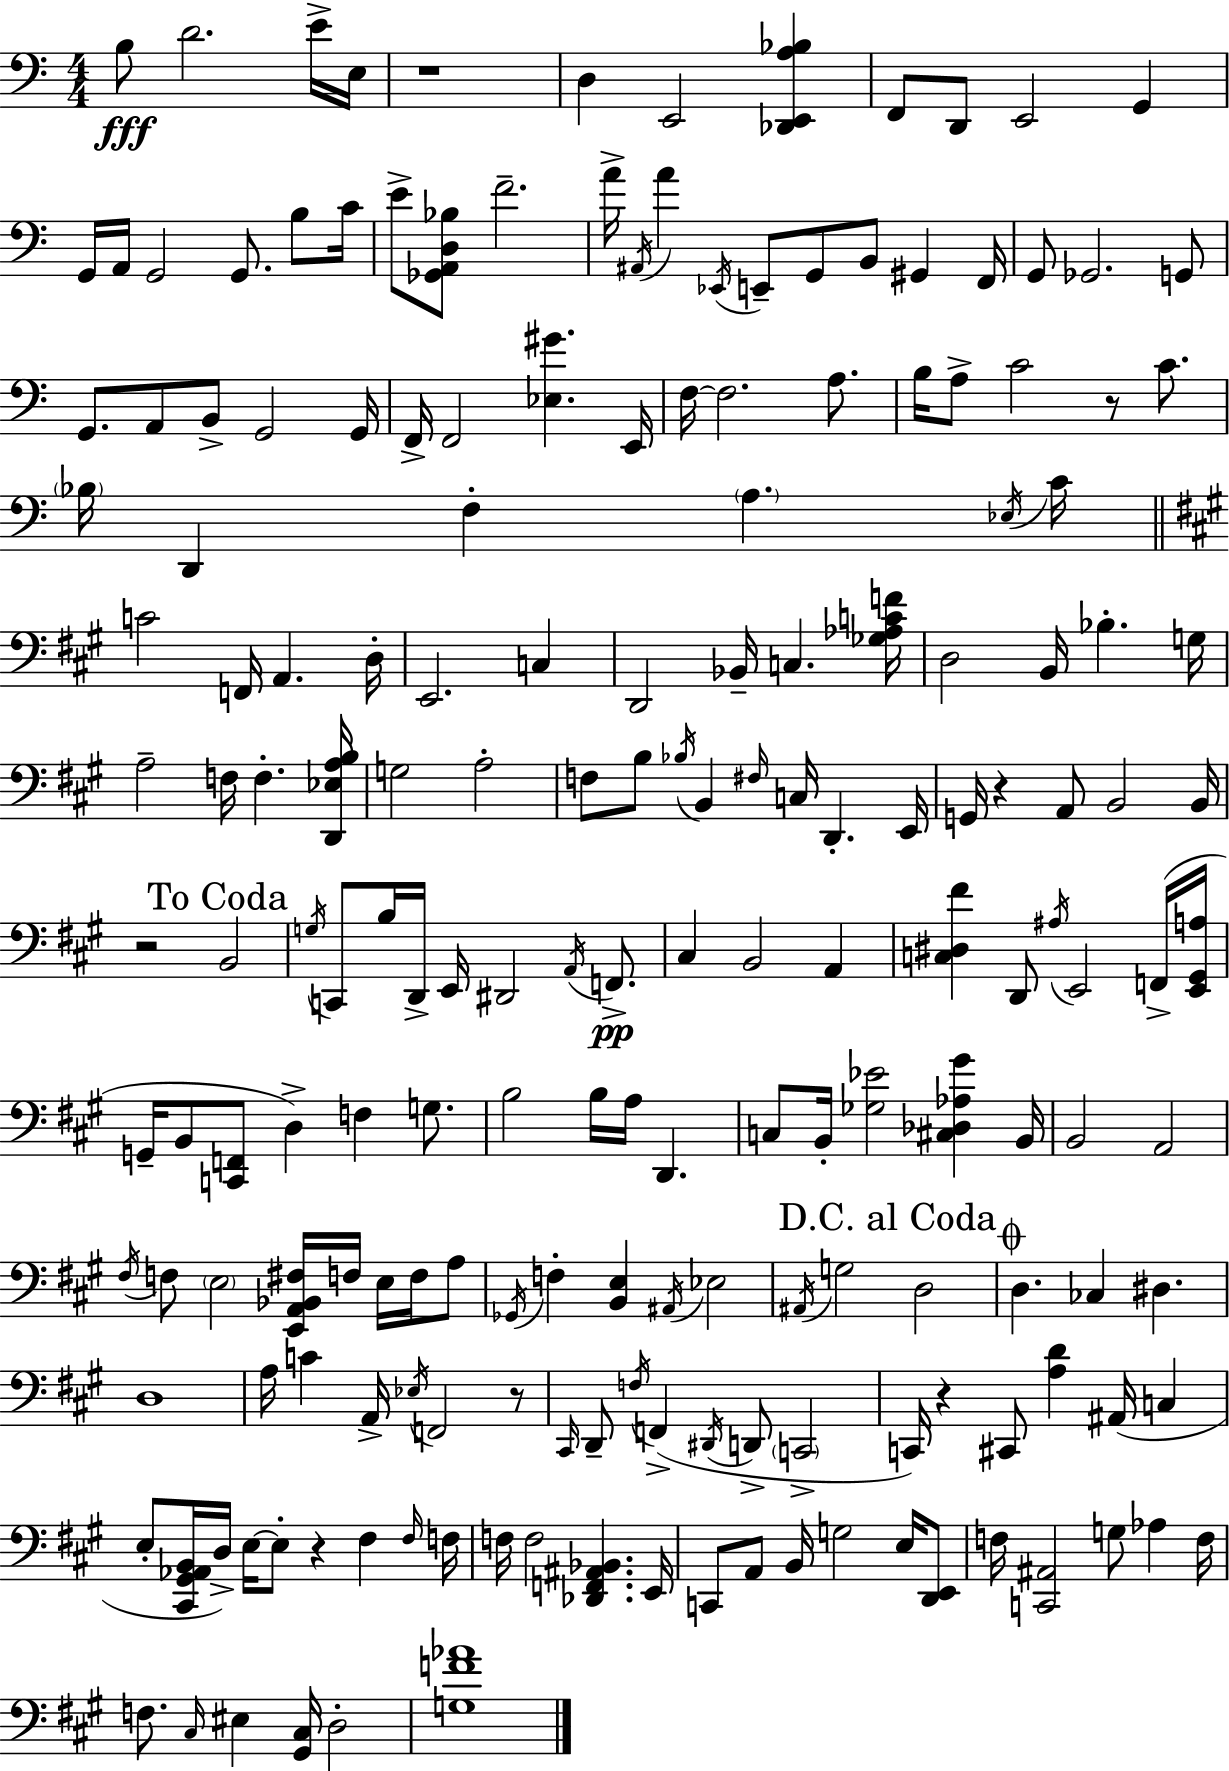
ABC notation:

X:1
T:
M:4/4
L:1/8
K:C clef=bass
!fff!B, D6 !accent!E/2 E,/2 | z8 | D,2 E,,4 [_D,,E,,A,_B,]2 | F,, D,, E,,4 G,,2 |
G,,/2 A,,/2 G,,4 G,,3/2 B, C/2 | !accent!E [_G,,A,,D,_B,] !tenuto!F6 | !accent!A/2 {/^A,,/2} =A2 {/_E,,/2} !tenuto!=E,, G,, B,, ^G,,2 F,,/2 | G,, _G,,6 =G,, |
G,,3/2 A,, !accent!B,, G,,4 G,,/2 | !accent!F,,/2 F,,4 [_E,^G]3 =E,,/2 | F,/2- F,6 A,3/2 | B,/2 !accent!A, C4 z C3/2 |
_B,/2 D,,2 .F,2 A,3 {/_E,/2} C/2 ||
K:A clef=bass
=C4 =F,,/2 A,,3 .D,/2 | E,,6 =C,2 | D,,4 !tenuto!_B,,/2 =C,3 [_G,_A,=C=F]/2 | D,4 B,,/2 ._B,3 =G,/2 |
!tenuto!A,4 =F,/2 .=F,3 [D,,_E,A,B,]/2 | =G,4 .A,4 | =F, B, {/_B,/2} =B,,2 {^F,/2} =C,/2 .D,,3 E,,/2 | =G,,/2 z2 A,, B,,4 B,,/2 |
z4 B,,4 "^To Coda"| {/=G,/2} =C,, B,/2 !accent!D,,/2 E,,/2 ^D,,4 {/A,,/2} !pp!!accent!=F,,3/2 | C,2 B,,4 A,,2 | [=C,^D,F]2 =D,, {/^A,/2} E,,4 (!accent!=F,,/2 [E,,G,,=A,]/2 |
!tenuto!=G,,/2 B,, [=C,,=F,,] !accent!D,2) =F,2 =G,3/2 | B,4 B,/2 A,/2 D,,3 | =C, .B,,/2 [_G,_E]4 [^C,_D,_A,^G]2 B,,/2 | B,,4 A,,4 |
{/F,/2} =F, E,4 [E,,A,,_B,,^F,]/2 =F,/2 E,/2 =F,/2 A, | {/_G,,/2} .=F,2 [B,,E,]2 {/^A,,/2} _E,4 | {/^A,,/2} =G,4 D,4 "^D.C. al Coda"| !coda!D,3 _C,2 ^D,3 |
D,8 | A,/2 =C2 !accent!A,,/2 {/_E,/2} =F,,4 z | {C,,/2} !tenuto!D,, {/=F,/2} (!accent!=F,,2 {/^D,,/2} !accent!=D,, !accent!=C,,4 | =C,,/2) z2 ^C,, [A,D]2 (^A,,/2 =C,2 |
.E, [C,,G,,_A,,B,,]/2 !accent!D,/2) E,/2- .E, z2 F,2 {F,/2} =F,/2 | =F,/2 =F,4 [_D,,=F,,^A,,_B,,]3 E,,/2 | =C,, A,, B,,/2 =G,4 E,/2 [D,,E,,] | =F,/2 [=C,,^A,,]4 =G, _A,2 =F,/2 |
=F,3/2 {C,/2} ^E,2 [G,,C,]/2 .D,4 | [=G,=F_A]8 |]